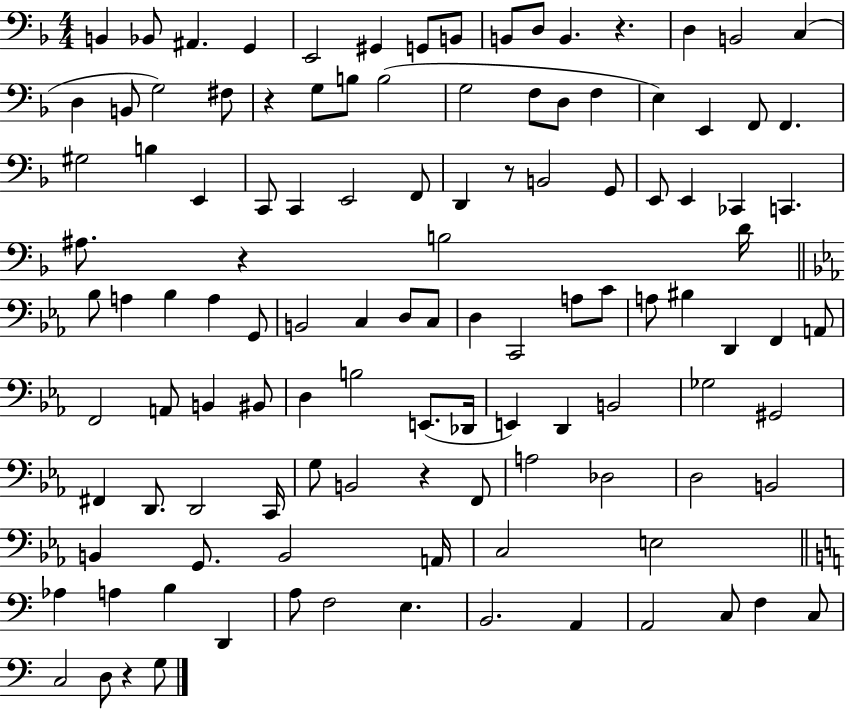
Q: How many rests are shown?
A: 6